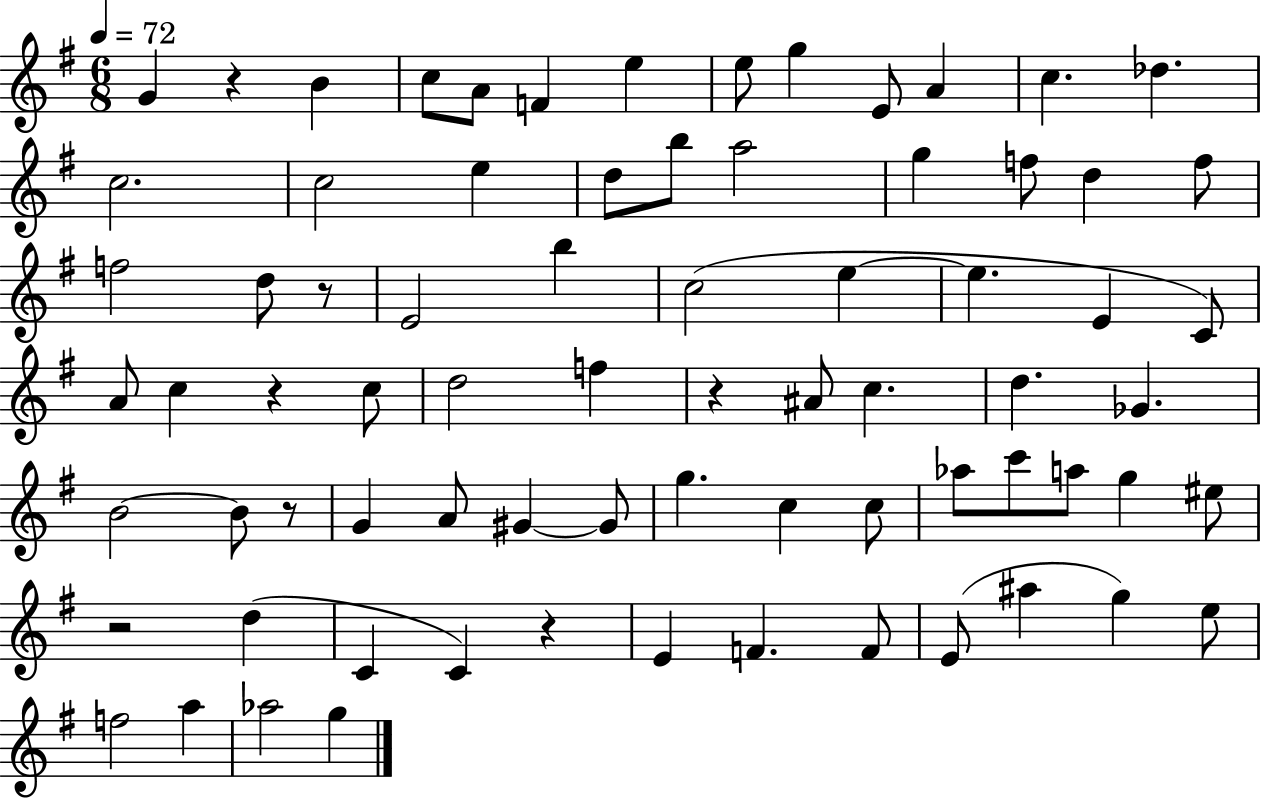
G4/q R/q B4/q C5/e A4/e F4/q E5/q E5/e G5/q E4/e A4/q C5/q. Db5/q. C5/h. C5/h E5/q D5/e B5/e A5/h G5/q F5/e D5/q F5/e F5/h D5/e R/e E4/h B5/q C5/h E5/q E5/q. E4/q C4/e A4/e C5/q R/q C5/e D5/h F5/q R/q A#4/e C5/q. D5/q. Gb4/q. B4/h B4/e R/e G4/q A4/e G#4/q G#4/e G5/q. C5/q C5/e Ab5/e C6/e A5/e G5/q E#5/e R/h D5/q C4/q C4/q R/q E4/q F4/q. F4/e E4/e A#5/q G5/q E5/e F5/h A5/q Ab5/h G5/q